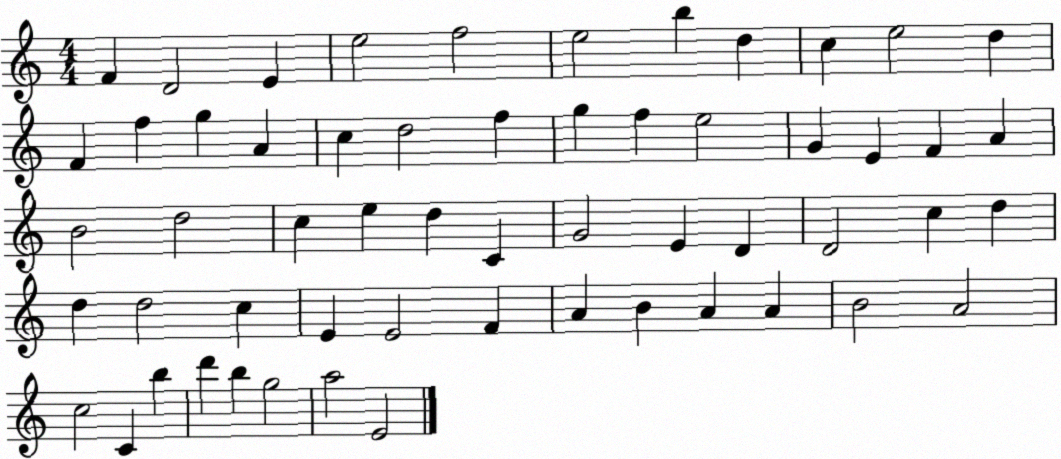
X:1
T:
M:4/4
L:1/8
K:C
F2 D4 E2 | e4 f4 | e4 b2 d2 | c2 e4 d2 |
F2 f2 g2 A2 | c2 d4 f2 | g2 f2 e4 | G2 E2 F2 A2 |
B4 d4 | c2 e2 d2 C2 | G4 E2 D2 | D4 c2 d2 |
d2 d4 c2 | E2 E4 F2 | A2 B2 A2 A2 | B4 A4 |
c4 C2 b2 | d'2 b2 g4 | a4 E4 |]